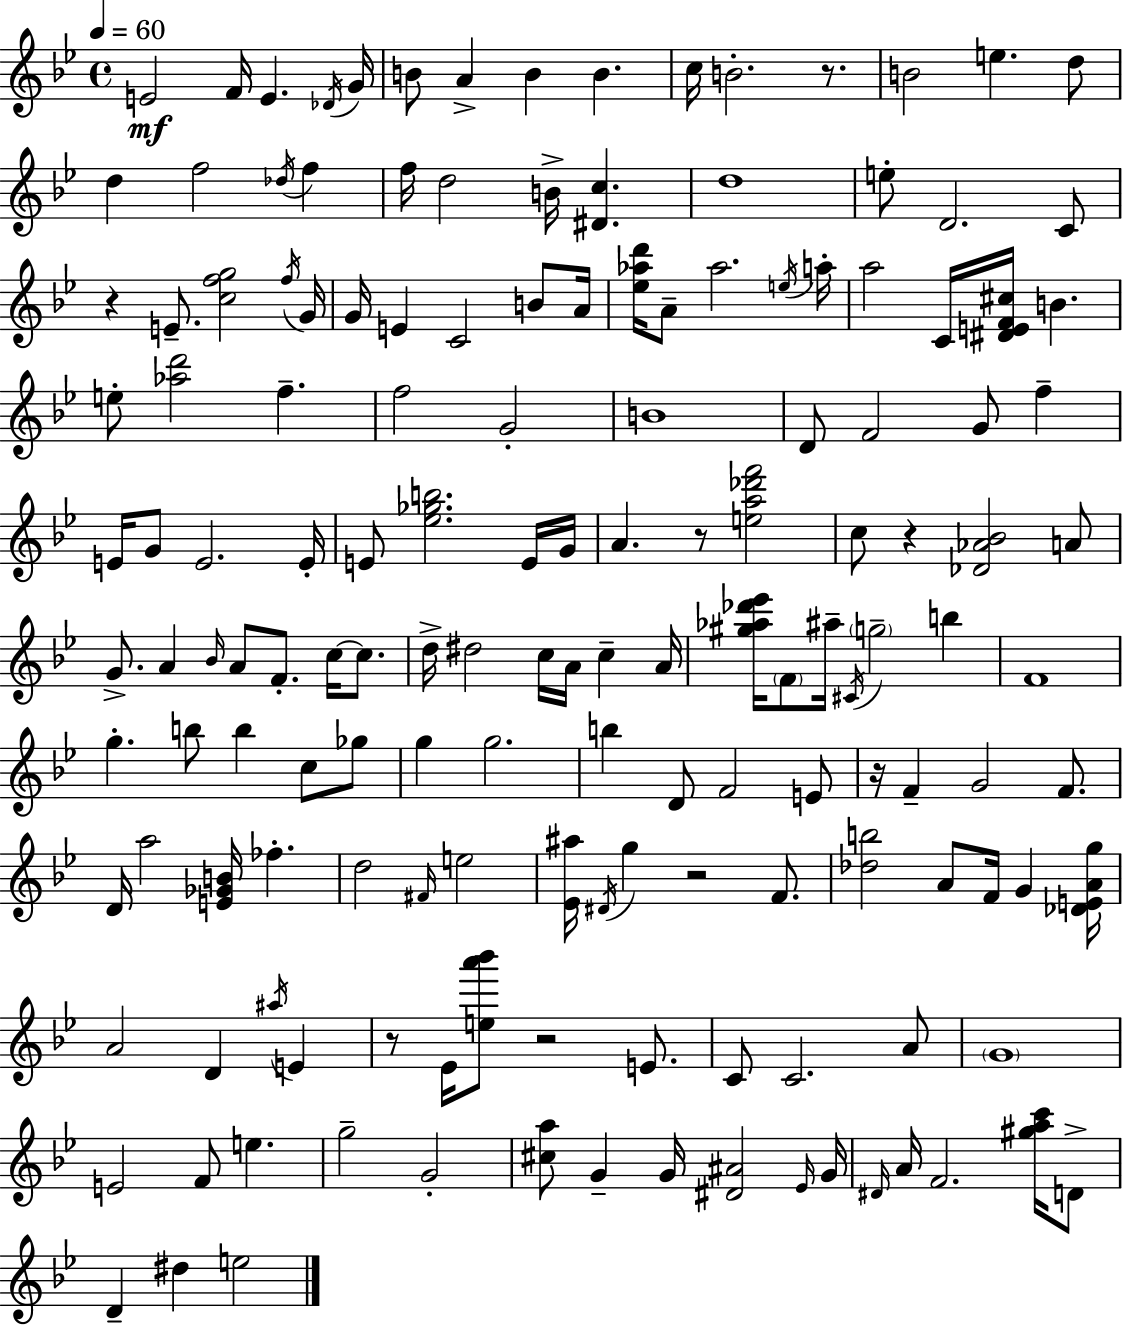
{
  \clef treble
  \time 4/4
  \defaultTimeSignature
  \key bes \major
  \tempo 4 = 60
  e'2\mf f'16 e'4. \acciaccatura { des'16 } g'16 | b'8 a'4-> b'4 b'4. | c''16 b'2.-. r8. | b'2 e''4. d''8 | \break d''4 f''2 \acciaccatura { des''16 } f''4 | f''16 d''2 b'16-> <dis' c''>4. | d''1 | e''8-. d'2. c'8 | \break r4 e'8.-- <c'' f'' g''>2 \acciaccatura { f''16 } g'16 | g'16 e'4 c'2 b'8 a'16 | <ees'' aes'' d'''>16 a'8-- aes''2. \acciaccatura { e''16 } a''16-. | a''2 c'16 <dis' e' f' cis''>16 b'4. | \break e''8-. <aes'' d'''>2 f''4.-- | f''2 g'2-. | b'1 | d'8 f'2 g'8 f''4-- | \break e'16 g'8 e'2. e'16-. | e'8 <ees'' ges'' b''>2. e'16 g'16 | a'4. r8 <e'' a'' des''' f'''>2 | c''8 r4 <des' aes' bes'>2 a'8 | \break g'8.-> a'4 \grace { bes'16 } a'8 f'8.-. c''16~ c''8. | d''16-> dis''2 c''16 a'16 c''4-- a'16 | <gis'' aes'' des''' ees'''>16 \parenthesize f'8 ais''16-- \acciaccatura { cis'16 } \parenthesize g''2-- b''4 | f'1 | \break g''4.-. b''8 b''4 c''8 ges''8 | g''4 g''2. | b''4 d'8 f'2 e'8 | r16 f'4-- g'2 f'8. | \break d'16 a''2 <e' ges' b'>16 fes''4.-. | d''2 \grace { fis'16 } e''2 | <ees' ais''>16 \acciaccatura { dis'16 } g''4 r2 f'8. | <des'' b''>2 a'8 f'16 g'4 <des' e' a' g''>16 | \break a'2 d'4 \acciaccatura { ais''16 } e'4 | r8 ees'16 <e'' a''' bes'''>8 r2 e'8. | c'8 c'2. a'8 | \parenthesize g'1 | \break e'2 f'8 e''4. | g''2-- g'2-. | <cis'' a''>8 g'4-- g'16 <dis' ais'>2 \grace { ees'16 } g'16 | \grace { dis'16 } a'16 f'2. <gis'' a'' c'''>16 d'8-> | \break d'4-- dis''4 e''2 | \bar "|."
}